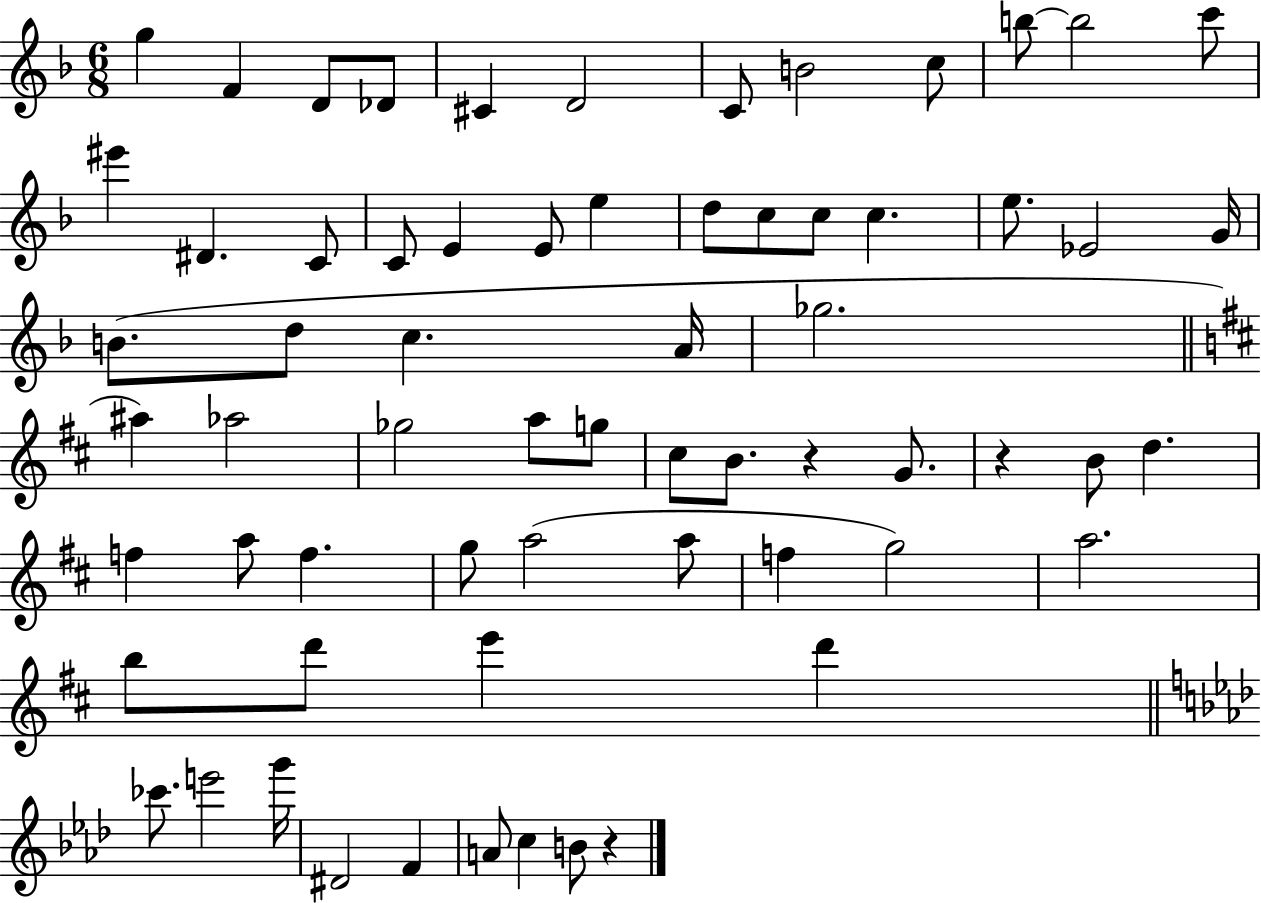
X:1
T:
M:6/8
L:1/8
K:F
g2 F2 D _D | ^C2 D4 | C =B4 c | =b- =b4 c' |
^e'2 ^D3 C | C E2 E e2 | d c c c3 | e3/2 _E4 G/2 |
(=B3/2 d c3 A/2 | _g6 ||
K:D
^a2) _a4 | _g4 a =g | c B3/2 z2 G3/2 | z2 B d3 |
=f2 a =f3 | g (a4 a | =f2 g4) | a6 |
b d' e'2 d'2 ||
K:Fm
_c'3/2 =e'4 g'/2 | ^D4 F2 | =A c2 =B z2 |]